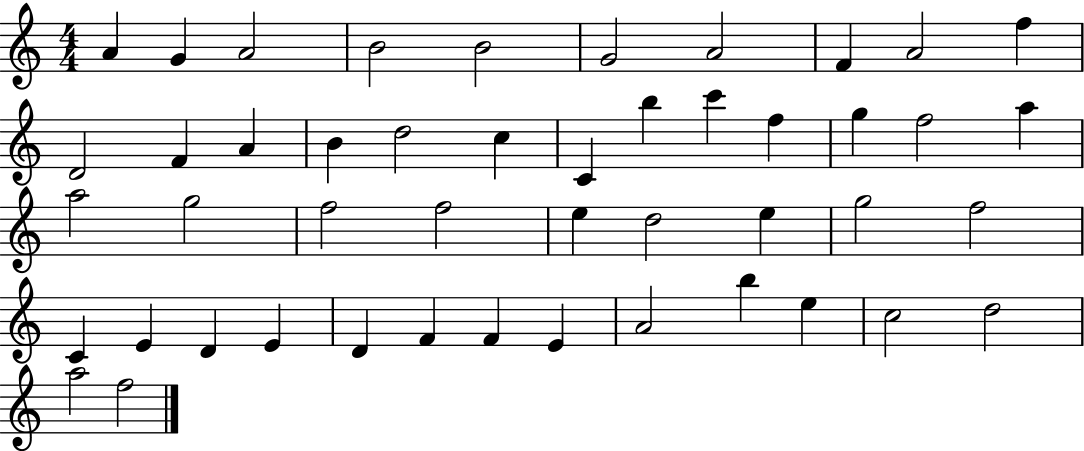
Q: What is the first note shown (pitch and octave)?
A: A4